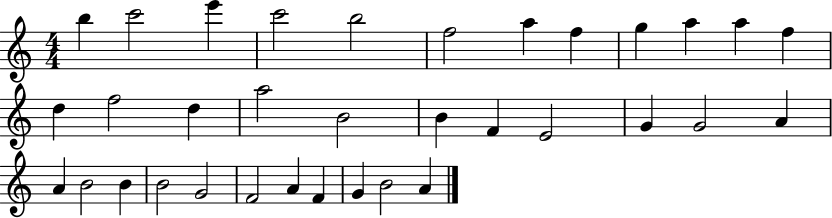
B5/q C6/h E6/q C6/h B5/h F5/h A5/q F5/q G5/q A5/q A5/q F5/q D5/q F5/h D5/q A5/h B4/h B4/q F4/q E4/h G4/q G4/h A4/q A4/q B4/h B4/q B4/h G4/h F4/h A4/q F4/q G4/q B4/h A4/q